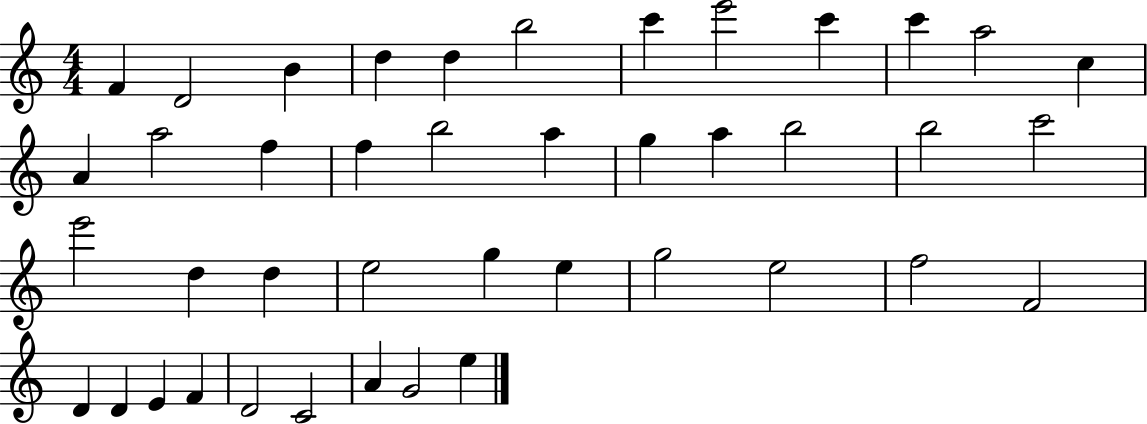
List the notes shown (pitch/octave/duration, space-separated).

F4/q D4/h B4/q D5/q D5/q B5/h C6/q E6/h C6/q C6/q A5/h C5/q A4/q A5/h F5/q F5/q B5/h A5/q G5/q A5/q B5/h B5/h C6/h E6/h D5/q D5/q E5/h G5/q E5/q G5/h E5/h F5/h F4/h D4/q D4/q E4/q F4/q D4/h C4/h A4/q G4/h E5/q